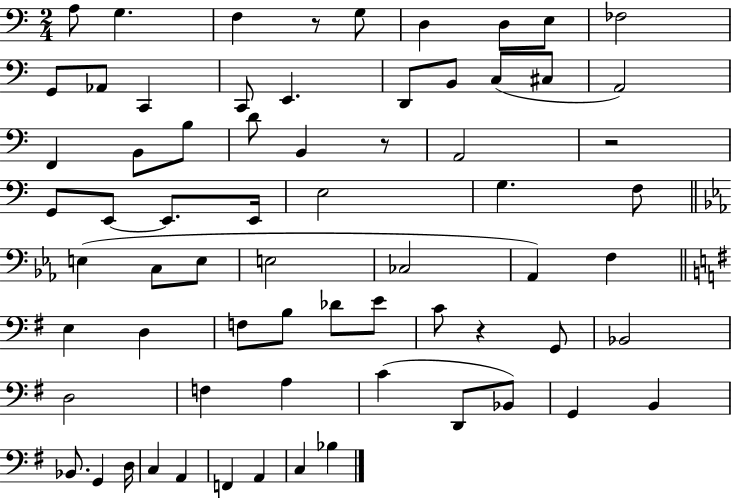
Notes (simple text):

A3/e G3/q. F3/q R/e G3/e D3/q D3/e E3/e Fb3/h G2/e Ab2/e C2/q C2/e E2/q. D2/e B2/e C3/e C#3/e A2/h F2/q B2/e B3/e D4/e B2/q R/e A2/h R/h G2/e E2/e E2/e. E2/s E3/h G3/q. F3/e E3/q C3/e E3/e E3/h Cb3/h Ab2/q F3/q E3/q D3/q F3/e B3/e Db4/e E4/e C4/e R/q G2/e Bb2/h D3/h F3/q A3/q C4/q D2/e Bb2/e G2/q B2/q Bb2/e. G2/q D3/s C3/q A2/q F2/q A2/q C3/q Bb3/q